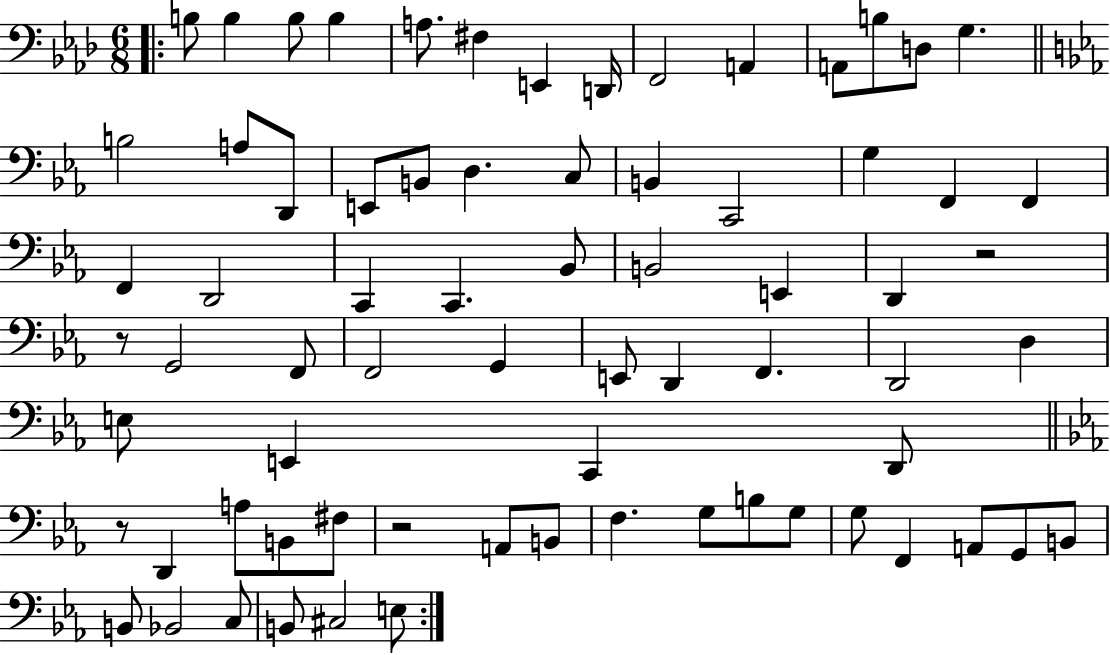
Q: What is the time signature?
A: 6/8